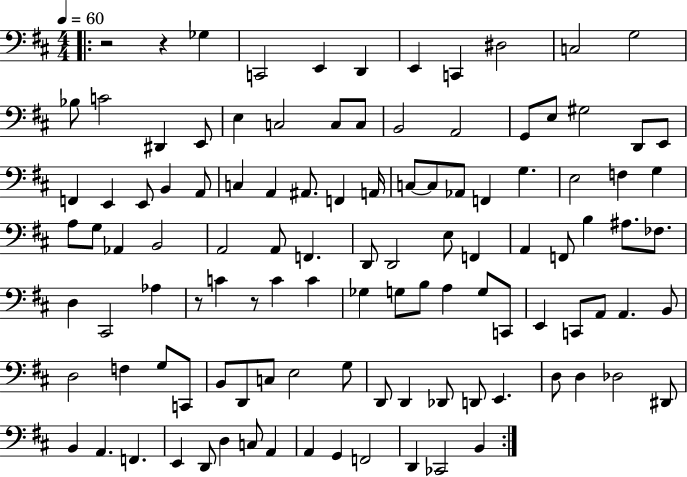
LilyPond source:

{
  \clef bass
  \numericTimeSignature
  \time 4/4
  \key d \major
  \tempo 4 = 60
  \repeat volta 2 { \bar ".|:" r2 r4 ges4 | c,2 e,4 d,4 | e,4 c,4 dis2 | c2 g2 | \break bes8 c'2 dis,4 e,8 | e4 c2 c8 c8 | b,2 a,2 | g,8 e8 gis2 d,8 e,8 | \break f,4 e,4 e,8 b,4 a,8 | c4 a,4 ais,8. f,4 a,16 | c8~ c8 aes,8 f,4 g4. | e2 f4 g4 | \break a8 g8 aes,4 b,2 | a,2 a,8 f,4. | d,8 d,2 e8 f,4 | a,4 f,8 b4 ais8. fes8. | \break d4 cis,2 aes4 | r8 c'4 r8 c'4 c'4 | ges4 g8 b8 a4 g8 c,8 | e,4 c,8 a,8 a,4. b,8 | \break d2 f4 g8 c,8 | b,8 d,8 c8 e2 g8 | d,8 d,4 des,8 d,8 e,4. | d8 d4 des2 dis,8 | \break b,4 a,4. f,4. | e,4 d,8 d4 c8 a,4 | a,4 g,4 f,2 | d,4 ces,2 b,4 | \break }
}